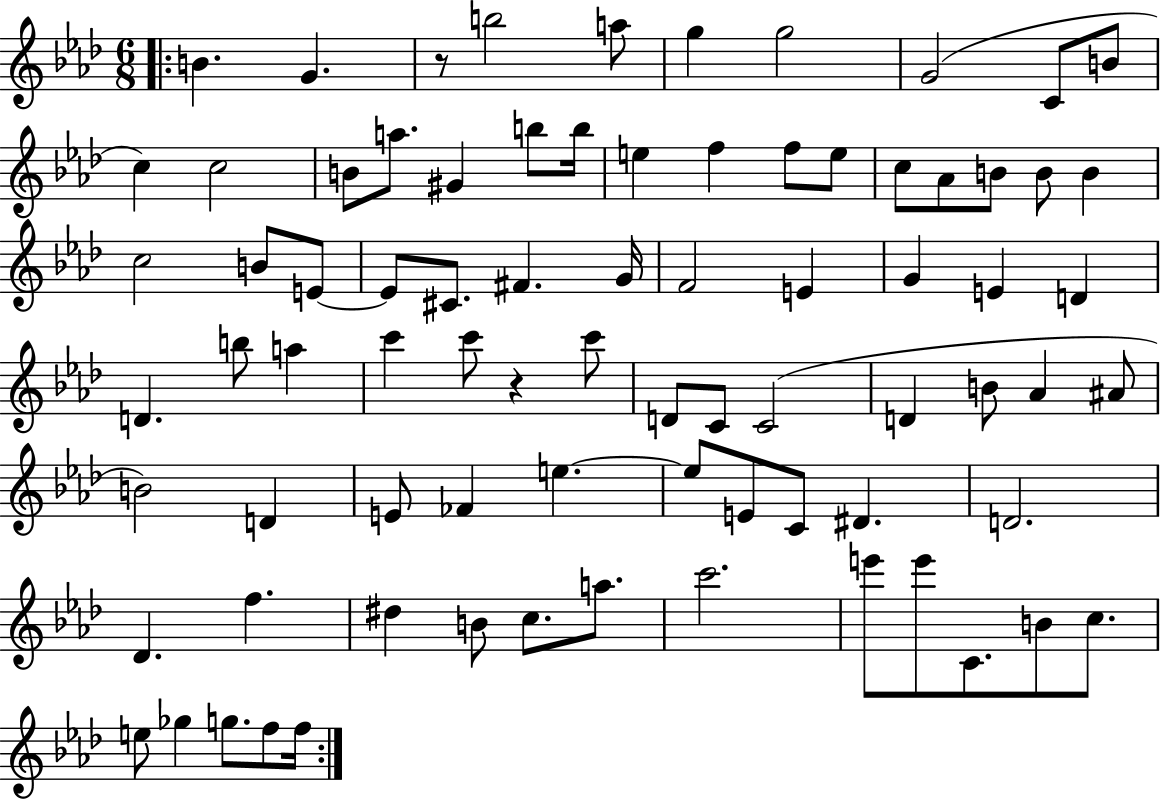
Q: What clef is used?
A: treble